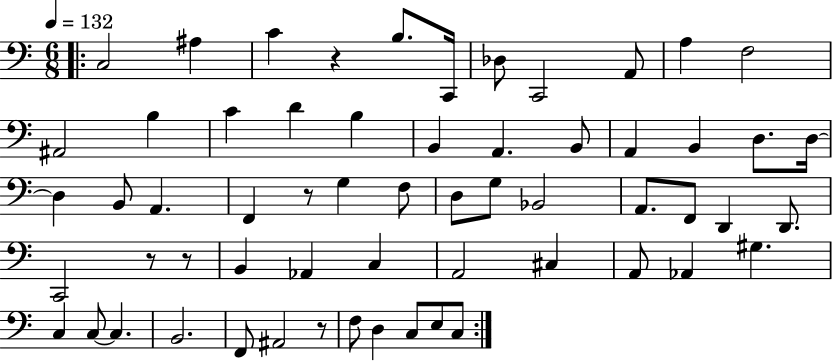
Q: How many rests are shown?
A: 5